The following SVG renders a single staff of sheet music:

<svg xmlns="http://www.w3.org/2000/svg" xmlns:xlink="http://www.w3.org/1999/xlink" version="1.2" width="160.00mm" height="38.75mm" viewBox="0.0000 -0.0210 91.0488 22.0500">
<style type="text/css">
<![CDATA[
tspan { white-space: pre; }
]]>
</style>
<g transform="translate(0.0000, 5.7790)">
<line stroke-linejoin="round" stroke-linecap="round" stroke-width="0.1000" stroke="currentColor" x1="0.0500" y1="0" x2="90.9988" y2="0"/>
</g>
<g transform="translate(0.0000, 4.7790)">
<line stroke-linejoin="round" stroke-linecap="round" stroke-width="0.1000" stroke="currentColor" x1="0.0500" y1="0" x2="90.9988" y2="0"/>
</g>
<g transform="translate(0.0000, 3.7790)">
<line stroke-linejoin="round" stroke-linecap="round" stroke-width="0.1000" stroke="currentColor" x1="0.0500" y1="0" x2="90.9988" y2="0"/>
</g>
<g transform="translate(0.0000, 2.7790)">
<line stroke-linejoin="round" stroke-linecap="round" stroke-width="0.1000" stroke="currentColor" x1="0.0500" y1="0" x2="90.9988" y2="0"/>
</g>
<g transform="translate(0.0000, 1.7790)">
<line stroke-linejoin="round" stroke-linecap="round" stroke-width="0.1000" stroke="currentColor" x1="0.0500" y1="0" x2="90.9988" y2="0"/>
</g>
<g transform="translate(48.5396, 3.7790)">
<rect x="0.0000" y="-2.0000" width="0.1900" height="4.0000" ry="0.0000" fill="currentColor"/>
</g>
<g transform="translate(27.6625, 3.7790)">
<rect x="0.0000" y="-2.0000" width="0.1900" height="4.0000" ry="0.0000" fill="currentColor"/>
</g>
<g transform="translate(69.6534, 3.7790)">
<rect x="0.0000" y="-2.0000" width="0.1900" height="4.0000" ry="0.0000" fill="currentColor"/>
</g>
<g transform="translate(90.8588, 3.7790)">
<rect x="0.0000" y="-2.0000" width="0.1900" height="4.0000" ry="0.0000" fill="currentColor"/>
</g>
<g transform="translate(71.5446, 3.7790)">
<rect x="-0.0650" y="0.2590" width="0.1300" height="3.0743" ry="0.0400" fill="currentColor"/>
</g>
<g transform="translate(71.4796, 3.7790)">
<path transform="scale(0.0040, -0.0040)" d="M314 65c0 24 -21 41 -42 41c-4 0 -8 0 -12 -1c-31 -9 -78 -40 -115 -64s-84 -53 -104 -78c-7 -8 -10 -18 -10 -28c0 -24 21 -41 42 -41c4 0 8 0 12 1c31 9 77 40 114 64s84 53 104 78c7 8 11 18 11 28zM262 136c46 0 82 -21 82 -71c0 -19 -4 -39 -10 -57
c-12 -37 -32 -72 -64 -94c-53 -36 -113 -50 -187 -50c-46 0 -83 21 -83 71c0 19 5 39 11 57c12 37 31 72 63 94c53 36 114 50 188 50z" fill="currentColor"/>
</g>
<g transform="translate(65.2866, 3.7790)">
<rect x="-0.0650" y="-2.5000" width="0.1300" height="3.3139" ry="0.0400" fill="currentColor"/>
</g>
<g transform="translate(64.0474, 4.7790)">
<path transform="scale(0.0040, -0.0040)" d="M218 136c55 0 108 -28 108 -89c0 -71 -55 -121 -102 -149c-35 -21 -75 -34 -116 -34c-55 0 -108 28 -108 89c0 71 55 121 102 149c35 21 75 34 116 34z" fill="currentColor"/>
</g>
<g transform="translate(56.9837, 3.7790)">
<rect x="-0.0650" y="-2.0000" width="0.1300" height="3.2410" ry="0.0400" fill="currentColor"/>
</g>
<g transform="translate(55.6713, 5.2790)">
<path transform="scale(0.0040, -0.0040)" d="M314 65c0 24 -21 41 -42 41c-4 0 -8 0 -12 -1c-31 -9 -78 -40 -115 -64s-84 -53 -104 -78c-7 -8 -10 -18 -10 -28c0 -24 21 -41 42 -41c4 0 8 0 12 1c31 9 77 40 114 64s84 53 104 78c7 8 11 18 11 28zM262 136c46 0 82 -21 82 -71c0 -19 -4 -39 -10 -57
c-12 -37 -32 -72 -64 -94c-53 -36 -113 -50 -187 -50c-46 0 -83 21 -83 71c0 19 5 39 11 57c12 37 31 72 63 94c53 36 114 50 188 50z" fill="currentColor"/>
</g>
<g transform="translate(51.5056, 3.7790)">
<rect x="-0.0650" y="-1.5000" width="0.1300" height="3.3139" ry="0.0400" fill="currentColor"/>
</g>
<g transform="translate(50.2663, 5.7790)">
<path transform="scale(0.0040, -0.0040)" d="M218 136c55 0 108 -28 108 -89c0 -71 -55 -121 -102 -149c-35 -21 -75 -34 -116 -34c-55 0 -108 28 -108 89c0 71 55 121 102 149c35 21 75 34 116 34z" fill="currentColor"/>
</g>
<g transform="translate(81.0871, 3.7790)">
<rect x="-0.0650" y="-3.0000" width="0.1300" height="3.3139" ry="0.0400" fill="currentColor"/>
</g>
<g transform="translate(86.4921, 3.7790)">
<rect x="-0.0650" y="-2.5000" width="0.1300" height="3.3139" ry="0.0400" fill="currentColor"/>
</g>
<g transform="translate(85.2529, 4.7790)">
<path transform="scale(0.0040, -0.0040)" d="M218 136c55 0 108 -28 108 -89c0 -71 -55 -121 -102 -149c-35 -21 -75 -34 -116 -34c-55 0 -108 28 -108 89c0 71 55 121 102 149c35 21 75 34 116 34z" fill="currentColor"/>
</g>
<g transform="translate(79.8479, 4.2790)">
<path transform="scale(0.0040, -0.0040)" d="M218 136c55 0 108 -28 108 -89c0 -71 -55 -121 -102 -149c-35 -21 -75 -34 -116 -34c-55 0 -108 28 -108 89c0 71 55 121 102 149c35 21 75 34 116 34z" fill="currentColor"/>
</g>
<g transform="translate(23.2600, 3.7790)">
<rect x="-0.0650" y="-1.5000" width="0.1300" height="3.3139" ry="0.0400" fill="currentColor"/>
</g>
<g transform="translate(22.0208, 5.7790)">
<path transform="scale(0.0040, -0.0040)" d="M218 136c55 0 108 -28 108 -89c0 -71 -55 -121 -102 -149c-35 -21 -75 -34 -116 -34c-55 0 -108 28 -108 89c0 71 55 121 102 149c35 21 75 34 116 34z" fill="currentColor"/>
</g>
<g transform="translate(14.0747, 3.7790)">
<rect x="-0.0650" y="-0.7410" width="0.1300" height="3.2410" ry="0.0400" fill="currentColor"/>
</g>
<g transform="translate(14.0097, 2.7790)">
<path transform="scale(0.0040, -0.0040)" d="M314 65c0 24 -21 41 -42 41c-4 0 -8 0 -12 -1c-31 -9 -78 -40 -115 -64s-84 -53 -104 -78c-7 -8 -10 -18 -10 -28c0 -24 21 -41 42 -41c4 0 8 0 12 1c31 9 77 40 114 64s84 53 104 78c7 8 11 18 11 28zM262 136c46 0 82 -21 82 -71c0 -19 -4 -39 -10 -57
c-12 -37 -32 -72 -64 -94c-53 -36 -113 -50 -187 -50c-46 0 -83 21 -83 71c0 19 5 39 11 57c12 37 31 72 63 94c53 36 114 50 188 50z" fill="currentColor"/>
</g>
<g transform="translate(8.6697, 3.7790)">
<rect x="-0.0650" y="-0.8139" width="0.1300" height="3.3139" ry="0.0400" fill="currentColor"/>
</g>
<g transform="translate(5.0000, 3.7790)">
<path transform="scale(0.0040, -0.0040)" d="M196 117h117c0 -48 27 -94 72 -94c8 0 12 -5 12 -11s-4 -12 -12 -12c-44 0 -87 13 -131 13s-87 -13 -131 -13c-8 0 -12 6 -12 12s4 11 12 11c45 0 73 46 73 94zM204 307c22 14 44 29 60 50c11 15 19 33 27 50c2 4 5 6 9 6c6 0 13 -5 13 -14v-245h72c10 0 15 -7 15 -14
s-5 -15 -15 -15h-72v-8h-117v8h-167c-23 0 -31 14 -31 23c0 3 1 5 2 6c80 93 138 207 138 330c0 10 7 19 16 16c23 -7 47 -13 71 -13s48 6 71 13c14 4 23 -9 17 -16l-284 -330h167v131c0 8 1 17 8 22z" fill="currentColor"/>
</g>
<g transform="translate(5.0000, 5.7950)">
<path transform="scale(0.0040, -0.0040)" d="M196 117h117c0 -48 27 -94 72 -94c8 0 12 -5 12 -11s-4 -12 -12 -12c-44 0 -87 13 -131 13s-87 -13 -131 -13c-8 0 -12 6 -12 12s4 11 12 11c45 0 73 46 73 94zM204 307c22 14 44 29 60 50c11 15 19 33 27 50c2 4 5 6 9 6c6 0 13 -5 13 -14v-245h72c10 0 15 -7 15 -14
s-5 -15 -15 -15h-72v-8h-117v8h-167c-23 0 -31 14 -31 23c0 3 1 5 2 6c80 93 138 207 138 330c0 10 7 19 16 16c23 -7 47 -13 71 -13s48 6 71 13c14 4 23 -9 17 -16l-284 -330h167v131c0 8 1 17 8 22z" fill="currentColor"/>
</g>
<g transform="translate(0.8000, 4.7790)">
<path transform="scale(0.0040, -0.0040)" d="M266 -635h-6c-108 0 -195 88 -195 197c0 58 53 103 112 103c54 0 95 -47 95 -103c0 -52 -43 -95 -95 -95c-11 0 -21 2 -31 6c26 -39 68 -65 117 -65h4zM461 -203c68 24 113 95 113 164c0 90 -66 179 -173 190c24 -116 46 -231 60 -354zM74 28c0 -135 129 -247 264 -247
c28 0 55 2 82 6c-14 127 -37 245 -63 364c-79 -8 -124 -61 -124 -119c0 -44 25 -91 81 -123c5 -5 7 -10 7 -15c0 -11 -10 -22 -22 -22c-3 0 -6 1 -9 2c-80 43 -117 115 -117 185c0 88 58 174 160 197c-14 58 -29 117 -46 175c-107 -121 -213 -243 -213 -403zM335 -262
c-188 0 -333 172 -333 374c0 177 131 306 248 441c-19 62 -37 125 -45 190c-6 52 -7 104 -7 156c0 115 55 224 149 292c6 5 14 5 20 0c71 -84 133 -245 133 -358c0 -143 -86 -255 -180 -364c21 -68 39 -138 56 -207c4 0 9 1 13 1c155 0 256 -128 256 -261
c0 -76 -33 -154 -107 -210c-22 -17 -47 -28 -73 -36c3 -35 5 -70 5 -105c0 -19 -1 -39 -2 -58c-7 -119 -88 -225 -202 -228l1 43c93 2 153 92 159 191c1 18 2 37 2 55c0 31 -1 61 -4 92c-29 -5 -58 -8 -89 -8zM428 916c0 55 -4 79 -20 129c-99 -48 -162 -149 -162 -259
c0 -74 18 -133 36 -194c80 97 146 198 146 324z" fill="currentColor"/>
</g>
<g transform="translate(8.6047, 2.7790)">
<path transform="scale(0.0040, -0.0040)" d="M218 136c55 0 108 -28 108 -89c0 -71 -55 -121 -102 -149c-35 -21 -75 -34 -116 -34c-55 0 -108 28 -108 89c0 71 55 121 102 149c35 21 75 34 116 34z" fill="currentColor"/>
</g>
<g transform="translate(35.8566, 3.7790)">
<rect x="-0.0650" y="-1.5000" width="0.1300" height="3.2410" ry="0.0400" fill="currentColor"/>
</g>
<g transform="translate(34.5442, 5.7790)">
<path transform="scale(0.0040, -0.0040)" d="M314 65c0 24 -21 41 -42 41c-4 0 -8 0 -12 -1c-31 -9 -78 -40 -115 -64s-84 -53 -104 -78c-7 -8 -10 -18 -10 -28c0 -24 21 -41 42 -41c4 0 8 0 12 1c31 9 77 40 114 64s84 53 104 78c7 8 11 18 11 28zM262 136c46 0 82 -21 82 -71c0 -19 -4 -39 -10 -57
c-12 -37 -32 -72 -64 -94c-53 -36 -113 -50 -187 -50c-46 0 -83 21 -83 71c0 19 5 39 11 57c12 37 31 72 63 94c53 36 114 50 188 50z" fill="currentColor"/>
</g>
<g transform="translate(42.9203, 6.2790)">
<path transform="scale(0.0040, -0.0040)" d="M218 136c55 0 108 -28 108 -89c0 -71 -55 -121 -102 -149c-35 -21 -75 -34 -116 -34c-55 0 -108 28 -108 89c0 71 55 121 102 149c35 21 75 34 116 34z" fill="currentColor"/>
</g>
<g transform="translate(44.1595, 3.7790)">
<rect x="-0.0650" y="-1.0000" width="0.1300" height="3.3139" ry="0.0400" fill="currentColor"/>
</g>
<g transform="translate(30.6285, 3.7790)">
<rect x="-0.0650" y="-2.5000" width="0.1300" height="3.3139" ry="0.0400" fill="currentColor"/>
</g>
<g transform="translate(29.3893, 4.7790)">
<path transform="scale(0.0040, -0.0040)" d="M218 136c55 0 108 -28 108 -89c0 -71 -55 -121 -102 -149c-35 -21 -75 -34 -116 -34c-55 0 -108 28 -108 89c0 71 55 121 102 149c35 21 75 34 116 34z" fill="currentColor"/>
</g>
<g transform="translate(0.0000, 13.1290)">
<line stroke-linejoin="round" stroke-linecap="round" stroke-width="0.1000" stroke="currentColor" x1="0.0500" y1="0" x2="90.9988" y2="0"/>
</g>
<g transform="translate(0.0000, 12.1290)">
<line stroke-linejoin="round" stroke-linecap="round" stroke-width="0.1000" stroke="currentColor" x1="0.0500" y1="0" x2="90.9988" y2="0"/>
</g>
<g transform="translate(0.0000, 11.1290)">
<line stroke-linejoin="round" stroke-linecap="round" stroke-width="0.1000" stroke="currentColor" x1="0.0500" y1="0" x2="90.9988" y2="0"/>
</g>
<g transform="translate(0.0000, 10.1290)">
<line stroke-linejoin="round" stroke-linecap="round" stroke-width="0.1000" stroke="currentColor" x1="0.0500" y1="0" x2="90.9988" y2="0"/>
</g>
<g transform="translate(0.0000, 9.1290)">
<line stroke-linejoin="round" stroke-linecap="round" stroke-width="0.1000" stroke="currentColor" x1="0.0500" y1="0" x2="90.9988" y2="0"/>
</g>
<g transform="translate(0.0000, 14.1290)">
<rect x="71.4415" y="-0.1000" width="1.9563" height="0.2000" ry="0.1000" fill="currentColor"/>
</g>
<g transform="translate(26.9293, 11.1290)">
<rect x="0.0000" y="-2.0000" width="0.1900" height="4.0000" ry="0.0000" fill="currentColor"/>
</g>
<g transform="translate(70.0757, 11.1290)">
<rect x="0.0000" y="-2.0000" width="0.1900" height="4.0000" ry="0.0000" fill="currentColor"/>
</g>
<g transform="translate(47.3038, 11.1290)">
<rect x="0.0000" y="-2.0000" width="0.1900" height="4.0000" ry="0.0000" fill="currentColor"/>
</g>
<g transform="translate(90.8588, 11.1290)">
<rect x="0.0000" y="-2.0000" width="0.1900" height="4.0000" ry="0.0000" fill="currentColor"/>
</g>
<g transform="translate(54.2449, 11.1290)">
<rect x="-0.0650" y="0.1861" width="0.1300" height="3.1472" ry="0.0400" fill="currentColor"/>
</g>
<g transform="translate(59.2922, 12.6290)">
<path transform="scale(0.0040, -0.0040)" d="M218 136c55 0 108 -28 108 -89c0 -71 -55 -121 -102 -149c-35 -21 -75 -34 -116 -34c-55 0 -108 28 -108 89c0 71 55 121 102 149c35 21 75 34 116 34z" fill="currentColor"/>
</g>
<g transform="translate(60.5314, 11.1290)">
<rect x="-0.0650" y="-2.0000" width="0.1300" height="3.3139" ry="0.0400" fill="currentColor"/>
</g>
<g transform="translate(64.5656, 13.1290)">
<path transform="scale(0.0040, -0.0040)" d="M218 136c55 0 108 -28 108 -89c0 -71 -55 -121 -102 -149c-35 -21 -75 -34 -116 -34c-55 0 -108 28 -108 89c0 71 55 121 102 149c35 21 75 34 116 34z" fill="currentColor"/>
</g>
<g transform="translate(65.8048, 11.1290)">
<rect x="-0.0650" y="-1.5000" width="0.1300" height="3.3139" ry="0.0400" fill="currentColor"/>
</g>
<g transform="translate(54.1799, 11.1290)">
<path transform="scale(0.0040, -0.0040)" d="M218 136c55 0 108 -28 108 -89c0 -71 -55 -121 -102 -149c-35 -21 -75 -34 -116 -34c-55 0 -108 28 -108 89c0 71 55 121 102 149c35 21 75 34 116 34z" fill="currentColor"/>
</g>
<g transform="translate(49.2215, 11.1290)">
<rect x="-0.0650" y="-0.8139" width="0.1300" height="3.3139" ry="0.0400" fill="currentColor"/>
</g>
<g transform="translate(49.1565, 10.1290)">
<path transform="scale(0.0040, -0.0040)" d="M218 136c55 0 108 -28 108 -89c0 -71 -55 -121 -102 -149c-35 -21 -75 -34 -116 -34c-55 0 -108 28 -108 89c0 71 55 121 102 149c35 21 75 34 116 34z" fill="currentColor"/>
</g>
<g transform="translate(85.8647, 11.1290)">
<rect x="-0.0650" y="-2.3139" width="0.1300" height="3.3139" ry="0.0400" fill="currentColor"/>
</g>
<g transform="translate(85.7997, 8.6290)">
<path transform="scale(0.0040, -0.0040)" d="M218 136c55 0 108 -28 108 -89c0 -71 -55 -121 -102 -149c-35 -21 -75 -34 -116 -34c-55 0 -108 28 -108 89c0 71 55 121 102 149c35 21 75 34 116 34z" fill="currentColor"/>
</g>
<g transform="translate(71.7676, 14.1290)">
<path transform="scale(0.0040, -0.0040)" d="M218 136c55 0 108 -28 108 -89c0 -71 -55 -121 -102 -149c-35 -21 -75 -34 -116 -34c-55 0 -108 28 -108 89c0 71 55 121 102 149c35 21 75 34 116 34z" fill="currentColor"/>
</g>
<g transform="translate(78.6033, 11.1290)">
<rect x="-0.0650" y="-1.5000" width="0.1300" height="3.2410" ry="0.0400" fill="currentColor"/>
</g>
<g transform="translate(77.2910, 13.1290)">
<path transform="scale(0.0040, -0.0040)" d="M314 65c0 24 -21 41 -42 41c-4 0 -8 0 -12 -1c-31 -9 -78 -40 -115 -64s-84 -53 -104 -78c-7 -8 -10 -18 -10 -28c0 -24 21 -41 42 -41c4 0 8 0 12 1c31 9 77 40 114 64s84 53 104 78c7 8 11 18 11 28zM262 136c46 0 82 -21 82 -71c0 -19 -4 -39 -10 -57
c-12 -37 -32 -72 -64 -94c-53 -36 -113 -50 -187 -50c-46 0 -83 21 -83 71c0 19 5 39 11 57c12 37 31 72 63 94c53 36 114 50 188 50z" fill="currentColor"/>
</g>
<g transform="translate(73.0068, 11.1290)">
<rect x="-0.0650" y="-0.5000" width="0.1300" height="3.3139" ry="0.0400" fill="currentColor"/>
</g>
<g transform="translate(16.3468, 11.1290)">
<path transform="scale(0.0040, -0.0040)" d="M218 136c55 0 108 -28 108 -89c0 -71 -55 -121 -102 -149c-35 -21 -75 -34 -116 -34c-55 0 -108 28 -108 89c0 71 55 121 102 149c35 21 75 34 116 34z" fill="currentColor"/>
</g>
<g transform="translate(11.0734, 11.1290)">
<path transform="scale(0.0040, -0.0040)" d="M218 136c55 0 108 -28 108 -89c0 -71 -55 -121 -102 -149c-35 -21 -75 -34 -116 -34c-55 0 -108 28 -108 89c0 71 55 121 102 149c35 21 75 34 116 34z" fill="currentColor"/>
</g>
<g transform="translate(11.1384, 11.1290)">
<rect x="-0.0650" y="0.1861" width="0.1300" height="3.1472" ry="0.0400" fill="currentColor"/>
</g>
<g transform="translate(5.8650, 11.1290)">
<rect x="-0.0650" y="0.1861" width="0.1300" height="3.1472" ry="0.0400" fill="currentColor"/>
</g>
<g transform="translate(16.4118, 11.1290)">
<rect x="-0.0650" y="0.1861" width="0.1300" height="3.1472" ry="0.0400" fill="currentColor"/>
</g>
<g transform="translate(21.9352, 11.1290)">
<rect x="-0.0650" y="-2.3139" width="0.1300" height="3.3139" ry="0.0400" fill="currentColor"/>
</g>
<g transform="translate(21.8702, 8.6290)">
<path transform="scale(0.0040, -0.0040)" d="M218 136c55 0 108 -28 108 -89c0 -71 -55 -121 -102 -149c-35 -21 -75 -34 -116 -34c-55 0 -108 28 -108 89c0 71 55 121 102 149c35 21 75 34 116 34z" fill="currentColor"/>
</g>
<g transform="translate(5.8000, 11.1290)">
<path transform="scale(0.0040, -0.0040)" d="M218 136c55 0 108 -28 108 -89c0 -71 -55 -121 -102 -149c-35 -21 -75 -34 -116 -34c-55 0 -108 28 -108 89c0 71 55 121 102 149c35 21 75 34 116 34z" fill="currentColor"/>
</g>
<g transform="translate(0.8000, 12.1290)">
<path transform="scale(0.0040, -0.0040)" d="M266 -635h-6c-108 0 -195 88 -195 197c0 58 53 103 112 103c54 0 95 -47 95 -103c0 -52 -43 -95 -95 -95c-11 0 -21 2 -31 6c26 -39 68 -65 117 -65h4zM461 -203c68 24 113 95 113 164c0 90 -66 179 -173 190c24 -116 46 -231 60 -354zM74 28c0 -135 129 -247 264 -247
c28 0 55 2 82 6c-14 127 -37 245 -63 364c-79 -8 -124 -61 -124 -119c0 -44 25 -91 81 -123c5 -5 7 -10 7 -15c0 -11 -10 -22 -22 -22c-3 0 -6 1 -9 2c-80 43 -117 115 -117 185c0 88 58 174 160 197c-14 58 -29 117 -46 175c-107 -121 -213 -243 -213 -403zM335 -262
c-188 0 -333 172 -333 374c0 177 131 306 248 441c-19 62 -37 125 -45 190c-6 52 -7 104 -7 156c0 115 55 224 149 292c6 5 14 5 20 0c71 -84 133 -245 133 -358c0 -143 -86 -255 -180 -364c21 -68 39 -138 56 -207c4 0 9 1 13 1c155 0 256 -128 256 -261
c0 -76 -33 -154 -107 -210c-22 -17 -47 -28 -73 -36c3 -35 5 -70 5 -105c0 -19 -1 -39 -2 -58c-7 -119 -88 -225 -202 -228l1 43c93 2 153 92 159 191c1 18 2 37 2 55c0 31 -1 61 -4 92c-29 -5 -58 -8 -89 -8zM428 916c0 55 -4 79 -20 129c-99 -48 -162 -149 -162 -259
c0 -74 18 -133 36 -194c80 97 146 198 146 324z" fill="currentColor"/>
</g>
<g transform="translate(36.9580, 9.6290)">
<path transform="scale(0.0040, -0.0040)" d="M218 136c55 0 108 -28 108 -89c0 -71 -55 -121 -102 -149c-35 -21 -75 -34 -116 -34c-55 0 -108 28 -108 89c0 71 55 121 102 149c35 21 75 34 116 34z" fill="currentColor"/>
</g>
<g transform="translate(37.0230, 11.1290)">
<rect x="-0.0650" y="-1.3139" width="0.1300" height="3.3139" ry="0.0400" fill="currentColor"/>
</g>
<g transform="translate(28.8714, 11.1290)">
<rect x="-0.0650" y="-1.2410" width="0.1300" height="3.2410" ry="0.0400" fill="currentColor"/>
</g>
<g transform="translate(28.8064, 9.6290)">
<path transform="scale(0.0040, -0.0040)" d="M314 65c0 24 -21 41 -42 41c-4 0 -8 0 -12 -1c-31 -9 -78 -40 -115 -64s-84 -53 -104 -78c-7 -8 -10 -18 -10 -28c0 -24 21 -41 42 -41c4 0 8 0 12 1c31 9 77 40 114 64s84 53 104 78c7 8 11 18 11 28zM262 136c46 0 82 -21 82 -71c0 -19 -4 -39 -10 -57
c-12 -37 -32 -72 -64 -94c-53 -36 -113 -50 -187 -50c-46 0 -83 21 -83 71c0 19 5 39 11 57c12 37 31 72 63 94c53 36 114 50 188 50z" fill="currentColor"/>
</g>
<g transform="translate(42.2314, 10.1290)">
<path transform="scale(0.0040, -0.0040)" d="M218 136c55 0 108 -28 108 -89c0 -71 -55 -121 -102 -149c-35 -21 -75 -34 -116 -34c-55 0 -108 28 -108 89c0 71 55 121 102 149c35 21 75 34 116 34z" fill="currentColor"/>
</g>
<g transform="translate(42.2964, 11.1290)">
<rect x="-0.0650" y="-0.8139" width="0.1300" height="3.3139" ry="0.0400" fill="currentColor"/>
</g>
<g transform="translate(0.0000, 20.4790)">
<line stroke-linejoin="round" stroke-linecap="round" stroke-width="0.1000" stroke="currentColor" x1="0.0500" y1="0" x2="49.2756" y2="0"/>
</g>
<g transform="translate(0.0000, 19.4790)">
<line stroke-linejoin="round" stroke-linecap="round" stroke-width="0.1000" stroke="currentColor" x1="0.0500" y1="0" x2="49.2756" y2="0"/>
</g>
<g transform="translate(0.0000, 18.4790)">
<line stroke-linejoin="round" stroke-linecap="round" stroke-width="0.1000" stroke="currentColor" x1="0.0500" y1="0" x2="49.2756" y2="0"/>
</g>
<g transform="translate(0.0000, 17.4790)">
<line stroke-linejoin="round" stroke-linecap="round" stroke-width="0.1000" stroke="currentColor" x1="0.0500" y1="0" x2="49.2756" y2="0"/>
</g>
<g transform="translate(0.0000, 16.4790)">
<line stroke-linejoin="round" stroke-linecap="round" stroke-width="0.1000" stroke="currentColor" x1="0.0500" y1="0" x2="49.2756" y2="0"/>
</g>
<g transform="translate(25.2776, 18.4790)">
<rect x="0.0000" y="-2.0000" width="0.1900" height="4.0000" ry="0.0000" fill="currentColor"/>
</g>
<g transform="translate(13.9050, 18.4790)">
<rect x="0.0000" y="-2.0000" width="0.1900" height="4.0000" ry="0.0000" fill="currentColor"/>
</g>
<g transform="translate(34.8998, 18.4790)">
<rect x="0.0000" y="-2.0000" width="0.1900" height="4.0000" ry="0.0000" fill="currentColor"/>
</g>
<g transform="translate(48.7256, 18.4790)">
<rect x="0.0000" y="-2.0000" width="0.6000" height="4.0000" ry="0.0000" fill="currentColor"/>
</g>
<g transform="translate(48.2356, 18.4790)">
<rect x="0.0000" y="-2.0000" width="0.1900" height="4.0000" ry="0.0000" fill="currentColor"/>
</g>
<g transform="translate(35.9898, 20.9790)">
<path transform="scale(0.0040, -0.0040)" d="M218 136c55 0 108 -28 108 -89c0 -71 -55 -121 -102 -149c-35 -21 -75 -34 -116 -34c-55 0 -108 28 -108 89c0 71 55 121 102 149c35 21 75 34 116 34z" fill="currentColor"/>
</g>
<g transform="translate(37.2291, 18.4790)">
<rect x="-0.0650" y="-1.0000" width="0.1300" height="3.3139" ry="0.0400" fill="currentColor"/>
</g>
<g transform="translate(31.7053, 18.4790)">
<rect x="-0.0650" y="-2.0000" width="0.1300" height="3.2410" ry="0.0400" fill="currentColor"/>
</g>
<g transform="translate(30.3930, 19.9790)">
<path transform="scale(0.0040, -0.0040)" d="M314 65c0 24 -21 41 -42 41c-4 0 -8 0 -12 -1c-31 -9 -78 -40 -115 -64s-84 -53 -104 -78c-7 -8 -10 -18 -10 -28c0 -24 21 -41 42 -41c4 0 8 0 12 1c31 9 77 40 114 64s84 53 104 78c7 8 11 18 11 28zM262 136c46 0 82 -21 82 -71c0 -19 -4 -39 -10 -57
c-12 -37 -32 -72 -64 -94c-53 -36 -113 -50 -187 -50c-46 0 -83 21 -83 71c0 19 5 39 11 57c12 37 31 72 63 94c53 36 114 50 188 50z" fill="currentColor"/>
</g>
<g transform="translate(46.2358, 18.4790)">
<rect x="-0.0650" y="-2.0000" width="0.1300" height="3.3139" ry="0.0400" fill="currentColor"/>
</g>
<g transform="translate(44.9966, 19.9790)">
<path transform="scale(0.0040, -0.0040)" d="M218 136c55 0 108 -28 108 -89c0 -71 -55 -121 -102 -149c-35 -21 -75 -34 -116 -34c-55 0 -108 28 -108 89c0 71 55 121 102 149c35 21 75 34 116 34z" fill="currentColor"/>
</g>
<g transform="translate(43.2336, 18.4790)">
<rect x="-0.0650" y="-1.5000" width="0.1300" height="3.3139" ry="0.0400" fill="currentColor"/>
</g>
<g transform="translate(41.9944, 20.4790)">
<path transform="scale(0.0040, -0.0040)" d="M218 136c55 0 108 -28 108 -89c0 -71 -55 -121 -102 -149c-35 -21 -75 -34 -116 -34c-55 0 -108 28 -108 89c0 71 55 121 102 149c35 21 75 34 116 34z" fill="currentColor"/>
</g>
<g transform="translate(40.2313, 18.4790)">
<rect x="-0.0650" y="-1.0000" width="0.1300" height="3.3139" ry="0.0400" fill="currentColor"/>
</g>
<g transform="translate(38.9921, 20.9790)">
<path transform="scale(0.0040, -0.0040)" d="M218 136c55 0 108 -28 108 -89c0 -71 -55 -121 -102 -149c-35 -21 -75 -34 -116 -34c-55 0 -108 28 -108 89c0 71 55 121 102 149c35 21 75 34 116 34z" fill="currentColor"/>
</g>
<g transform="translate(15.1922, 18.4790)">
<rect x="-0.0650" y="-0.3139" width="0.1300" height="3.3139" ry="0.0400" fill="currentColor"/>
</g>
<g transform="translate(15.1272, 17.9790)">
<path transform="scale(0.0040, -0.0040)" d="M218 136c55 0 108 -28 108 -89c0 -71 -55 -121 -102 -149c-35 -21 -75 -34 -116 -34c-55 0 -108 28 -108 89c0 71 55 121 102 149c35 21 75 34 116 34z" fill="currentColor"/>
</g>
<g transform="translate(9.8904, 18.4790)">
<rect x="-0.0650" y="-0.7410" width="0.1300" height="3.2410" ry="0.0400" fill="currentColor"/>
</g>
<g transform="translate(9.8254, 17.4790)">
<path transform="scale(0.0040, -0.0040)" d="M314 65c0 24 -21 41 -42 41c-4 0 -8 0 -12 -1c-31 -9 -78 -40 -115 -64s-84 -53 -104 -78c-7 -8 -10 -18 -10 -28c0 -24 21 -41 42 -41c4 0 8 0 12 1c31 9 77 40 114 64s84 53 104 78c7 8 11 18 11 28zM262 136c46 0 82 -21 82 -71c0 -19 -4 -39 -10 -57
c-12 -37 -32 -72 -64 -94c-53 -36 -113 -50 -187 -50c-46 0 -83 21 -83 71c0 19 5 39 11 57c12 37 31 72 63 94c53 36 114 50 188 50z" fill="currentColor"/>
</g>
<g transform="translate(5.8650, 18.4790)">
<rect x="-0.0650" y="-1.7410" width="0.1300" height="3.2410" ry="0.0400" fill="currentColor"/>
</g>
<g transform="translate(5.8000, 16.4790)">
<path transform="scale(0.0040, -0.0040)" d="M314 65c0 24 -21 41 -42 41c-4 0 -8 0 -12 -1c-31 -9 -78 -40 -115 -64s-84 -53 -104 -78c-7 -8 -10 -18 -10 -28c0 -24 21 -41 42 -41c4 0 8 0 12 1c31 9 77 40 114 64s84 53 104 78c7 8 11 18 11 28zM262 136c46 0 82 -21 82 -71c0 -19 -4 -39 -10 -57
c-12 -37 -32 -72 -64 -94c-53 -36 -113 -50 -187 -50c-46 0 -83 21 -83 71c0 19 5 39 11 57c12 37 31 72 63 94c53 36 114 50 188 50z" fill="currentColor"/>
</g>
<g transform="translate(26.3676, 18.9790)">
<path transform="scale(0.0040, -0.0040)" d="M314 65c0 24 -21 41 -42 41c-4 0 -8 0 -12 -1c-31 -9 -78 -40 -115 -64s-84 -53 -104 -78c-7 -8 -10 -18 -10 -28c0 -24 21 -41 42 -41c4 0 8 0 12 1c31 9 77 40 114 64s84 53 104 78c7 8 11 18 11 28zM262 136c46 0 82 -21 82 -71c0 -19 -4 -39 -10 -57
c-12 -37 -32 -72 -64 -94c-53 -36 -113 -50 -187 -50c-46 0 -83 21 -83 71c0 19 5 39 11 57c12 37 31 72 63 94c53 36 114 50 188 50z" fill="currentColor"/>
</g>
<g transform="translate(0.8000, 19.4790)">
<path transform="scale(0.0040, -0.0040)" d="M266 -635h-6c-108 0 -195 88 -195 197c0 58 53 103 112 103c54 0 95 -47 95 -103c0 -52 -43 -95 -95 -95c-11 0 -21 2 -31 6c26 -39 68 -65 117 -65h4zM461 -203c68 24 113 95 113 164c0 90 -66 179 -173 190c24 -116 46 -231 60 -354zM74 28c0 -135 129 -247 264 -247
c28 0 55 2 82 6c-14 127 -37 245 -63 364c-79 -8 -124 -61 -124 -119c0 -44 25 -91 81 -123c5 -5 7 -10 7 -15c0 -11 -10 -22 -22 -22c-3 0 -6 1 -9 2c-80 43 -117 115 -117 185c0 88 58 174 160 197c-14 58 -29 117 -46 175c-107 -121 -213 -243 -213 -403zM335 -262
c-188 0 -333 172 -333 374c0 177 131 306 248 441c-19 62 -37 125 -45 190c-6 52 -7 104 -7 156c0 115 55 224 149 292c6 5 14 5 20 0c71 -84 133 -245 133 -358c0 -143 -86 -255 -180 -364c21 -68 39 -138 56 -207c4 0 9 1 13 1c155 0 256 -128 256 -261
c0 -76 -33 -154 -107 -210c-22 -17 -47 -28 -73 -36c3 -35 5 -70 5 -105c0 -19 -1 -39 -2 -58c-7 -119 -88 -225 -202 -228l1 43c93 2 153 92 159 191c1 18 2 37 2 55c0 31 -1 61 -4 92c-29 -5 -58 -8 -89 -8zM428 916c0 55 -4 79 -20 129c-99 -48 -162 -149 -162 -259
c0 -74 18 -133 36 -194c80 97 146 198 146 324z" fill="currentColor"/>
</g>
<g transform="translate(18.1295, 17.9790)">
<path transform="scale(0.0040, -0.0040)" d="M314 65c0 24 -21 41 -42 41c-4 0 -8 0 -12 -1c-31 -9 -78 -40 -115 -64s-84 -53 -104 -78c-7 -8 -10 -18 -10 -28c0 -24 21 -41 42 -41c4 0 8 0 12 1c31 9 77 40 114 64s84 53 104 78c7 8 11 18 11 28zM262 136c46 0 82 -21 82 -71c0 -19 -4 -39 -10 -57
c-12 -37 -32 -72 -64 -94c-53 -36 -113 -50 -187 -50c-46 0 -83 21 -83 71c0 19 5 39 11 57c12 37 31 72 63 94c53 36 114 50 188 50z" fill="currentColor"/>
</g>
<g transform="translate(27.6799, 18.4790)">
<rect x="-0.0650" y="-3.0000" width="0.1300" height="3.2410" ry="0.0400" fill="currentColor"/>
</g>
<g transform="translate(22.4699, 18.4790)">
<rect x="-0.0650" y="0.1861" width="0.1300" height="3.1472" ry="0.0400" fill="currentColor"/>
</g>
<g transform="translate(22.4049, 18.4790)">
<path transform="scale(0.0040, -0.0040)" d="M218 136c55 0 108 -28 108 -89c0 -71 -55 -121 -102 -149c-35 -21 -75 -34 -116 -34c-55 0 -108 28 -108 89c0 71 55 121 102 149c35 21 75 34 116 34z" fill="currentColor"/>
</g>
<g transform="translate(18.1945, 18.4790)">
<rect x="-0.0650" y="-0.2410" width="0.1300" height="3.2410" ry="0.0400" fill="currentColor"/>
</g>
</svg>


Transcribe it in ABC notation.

X:1
T:
M:4/4
L:1/8
K:C
d2 d4 E2 | G2 E4 D2 | E2 F4 G2 | B4 A2 G2 |
B2 B2 B2 g2 | e4 e2 d2 | d2 B2 F2 E2 | C2 E4 g2 |
f4 d4 | c2 c4 B2 | A4 F4 | D2 D2 E2 F2 |]